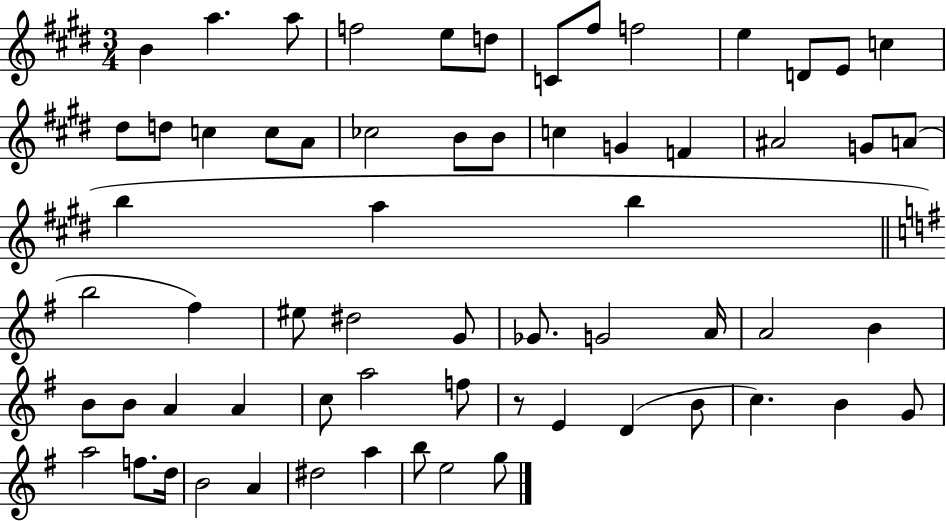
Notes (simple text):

B4/q A5/q. A5/e F5/h E5/e D5/e C4/e F#5/e F5/h E5/q D4/e E4/e C5/q D#5/e D5/e C5/q C5/e A4/e Cb5/h B4/e B4/e C5/q G4/q F4/q A#4/h G4/e A4/e B5/q A5/q B5/q B5/h F#5/q E#5/e D#5/h G4/e Gb4/e. G4/h A4/s A4/h B4/q B4/e B4/e A4/q A4/q C5/e A5/h F5/e R/e E4/q D4/q B4/e C5/q. B4/q G4/e A5/h F5/e. D5/s B4/h A4/q D#5/h A5/q B5/e E5/h G5/e